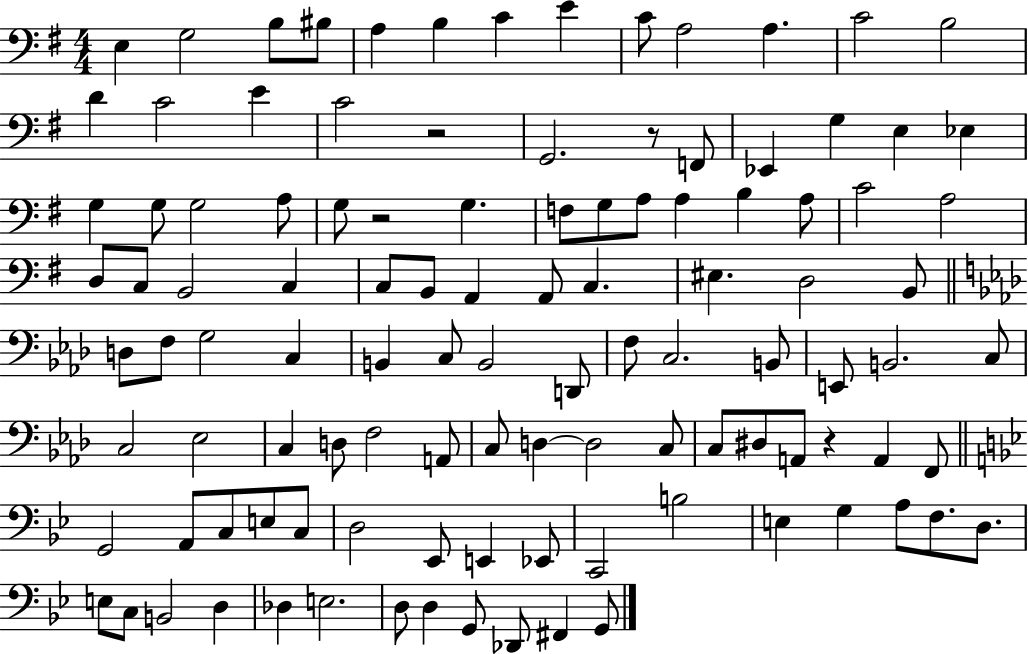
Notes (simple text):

E3/q G3/h B3/e B#3/e A3/q B3/q C4/q E4/q C4/e A3/h A3/q. C4/h B3/h D4/q C4/h E4/q C4/h R/h G2/h. R/e F2/e Eb2/q G3/q E3/q Eb3/q G3/q G3/e G3/h A3/e G3/e R/h G3/q. F3/e G3/e A3/e A3/q B3/q A3/e C4/h A3/h D3/e C3/e B2/h C3/q C3/e B2/e A2/q A2/e C3/q. E#3/q. D3/h B2/e D3/e F3/e G3/h C3/q B2/q C3/e B2/h D2/e F3/e C3/h. B2/e E2/e B2/h. C3/e C3/h Eb3/h C3/q D3/e F3/h A2/e C3/e D3/q D3/h C3/e C3/e D#3/e A2/e R/q A2/q F2/e G2/h A2/e C3/e E3/e C3/e D3/h Eb2/e E2/q Eb2/e C2/h B3/h E3/q G3/q A3/e F3/e. D3/e. E3/e C3/e B2/h D3/q Db3/q E3/h. D3/e D3/q G2/e Db2/e F#2/q G2/e